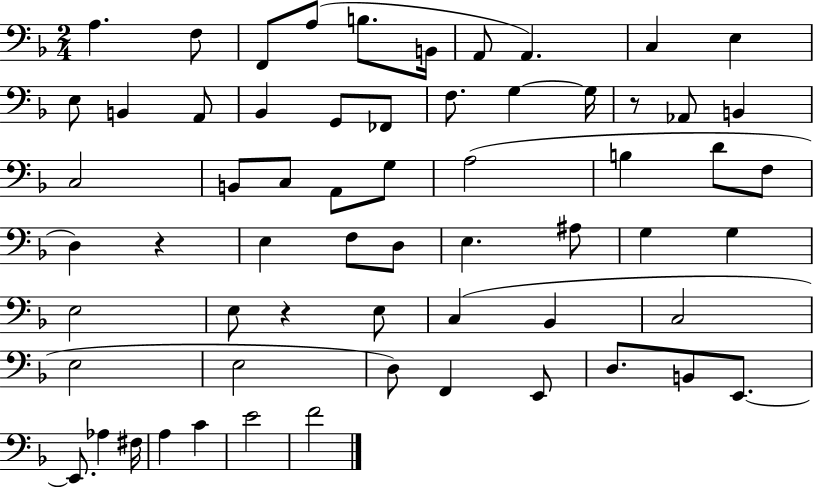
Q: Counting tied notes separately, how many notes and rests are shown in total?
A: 62